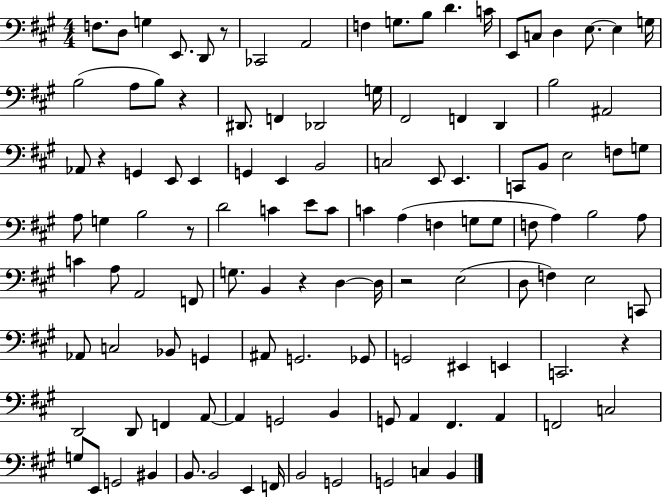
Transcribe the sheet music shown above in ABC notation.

X:1
T:
M:4/4
L:1/8
K:A clef=bass
=F,3/2 D, =G,2 E,,3/2 D,, z | _C,,4 A,,4 | =F,2 =G,3/2 B, D3 =C/2 | E,, =C, D,2 E,3/2- E,2 =G,/2 |
(B,4 A, B,) z2 | ^D,,3/2 =F,,2 _D,,4 =G,/2 | F,,4 =F,,2 D,,2 | B,4 ^A,,4 |
_A,, z2 =G,,2 E,, E,,2 | =G,,2 E,,2 B,,4 | =C,4 E,, E,,3 | =C,, B,, E,4 =F, =G, |
A, =G,2 B,4 z | D4 =C2 E =C | =C2 (A,2 =F,2 =G, =G, | =F, A,2) B,4 A, |
=C2 A, A,,4 =F,, | =G,3/2 B,,2 z2 D,2- D,/2 | z4 (E,4 | D, =F,2) E,4 =C,, |
_A,, =C,4 _B,, =G,,2 | ^A,, =G,,6 _G,, | =G,,4 ^E,,2 =E,,2 | =C,,6 z2 |
D,,4 D,, =F,,2 A,,- | A,,2 =G,,4 B,,2 | =G,, A,,2 F,,3 A,,2 | =F,,4 =C,4 |
=G, E,, =G,,4 ^B,,2 | B,,3/2 B,,4 E,,2 =F,,/2 | B,,4 =G,,4 | =G,,4 =C,2 B,,2 |]